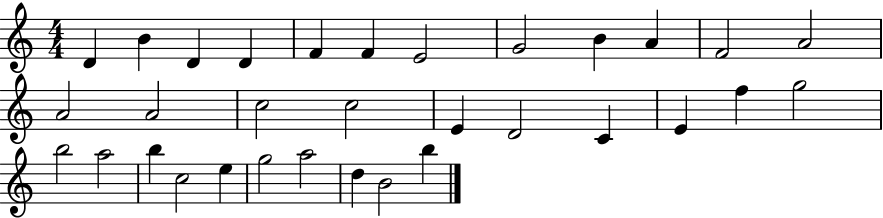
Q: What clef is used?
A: treble